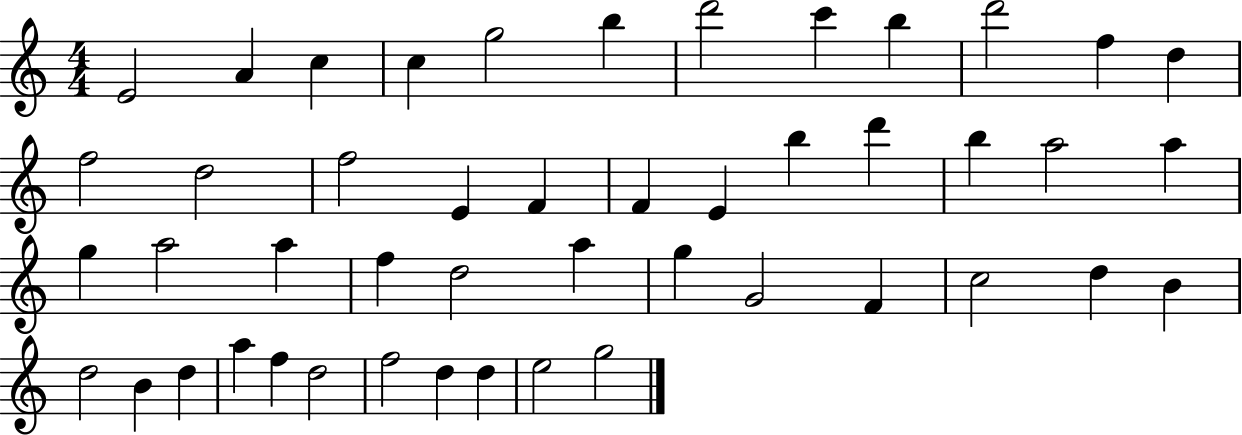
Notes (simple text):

E4/h A4/q C5/q C5/q G5/h B5/q D6/h C6/q B5/q D6/h F5/q D5/q F5/h D5/h F5/h E4/q F4/q F4/q E4/q B5/q D6/q B5/q A5/h A5/q G5/q A5/h A5/q F5/q D5/h A5/q G5/q G4/h F4/q C5/h D5/q B4/q D5/h B4/q D5/q A5/q F5/q D5/h F5/h D5/q D5/q E5/h G5/h